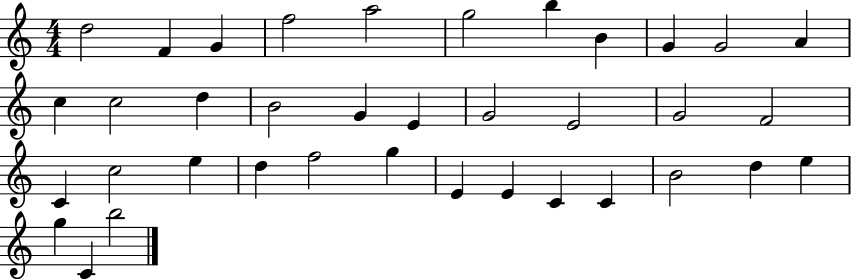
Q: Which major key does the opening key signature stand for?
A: C major